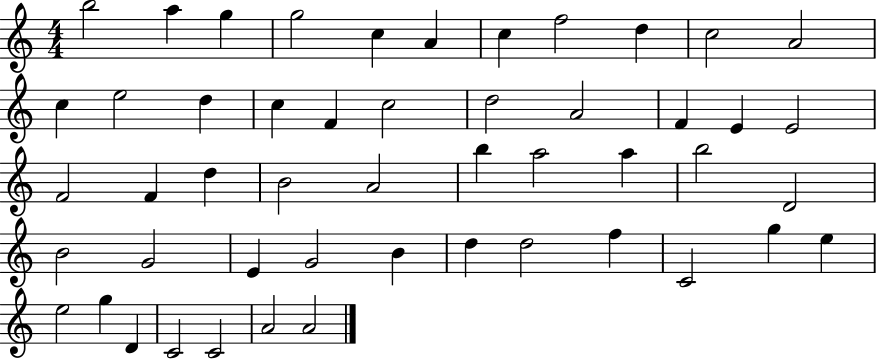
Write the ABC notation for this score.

X:1
T:
M:4/4
L:1/8
K:C
b4 a2 g2 | g4 c2 A2 | c2 f4 d2 | c4 A4 |
c2 e4 d2 | c2 F2 c4 | d4 A4 | F2 E2 E4 |
F4 F2 d2 | B4 A4 | b2 a4 a2 | b4 D4 |
B4 G4 | E2 G4 B2 | d2 d4 f2 | C4 g2 e2 |
e4 g2 D2 | C4 C4 | A4 A4 |]